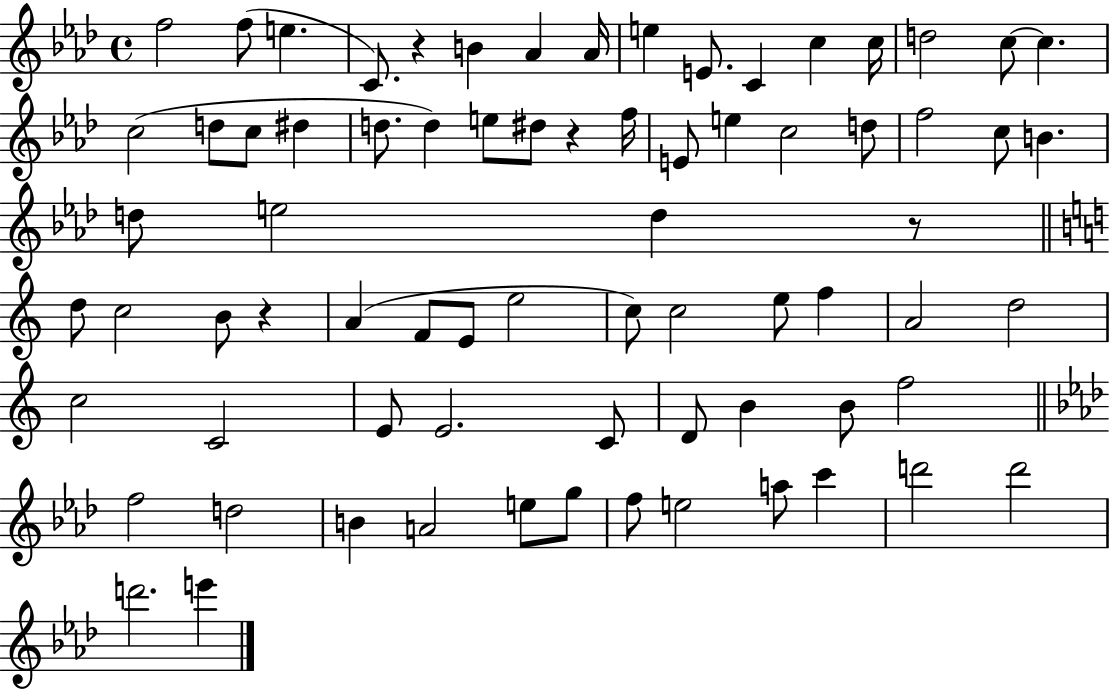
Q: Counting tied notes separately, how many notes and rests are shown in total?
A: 74